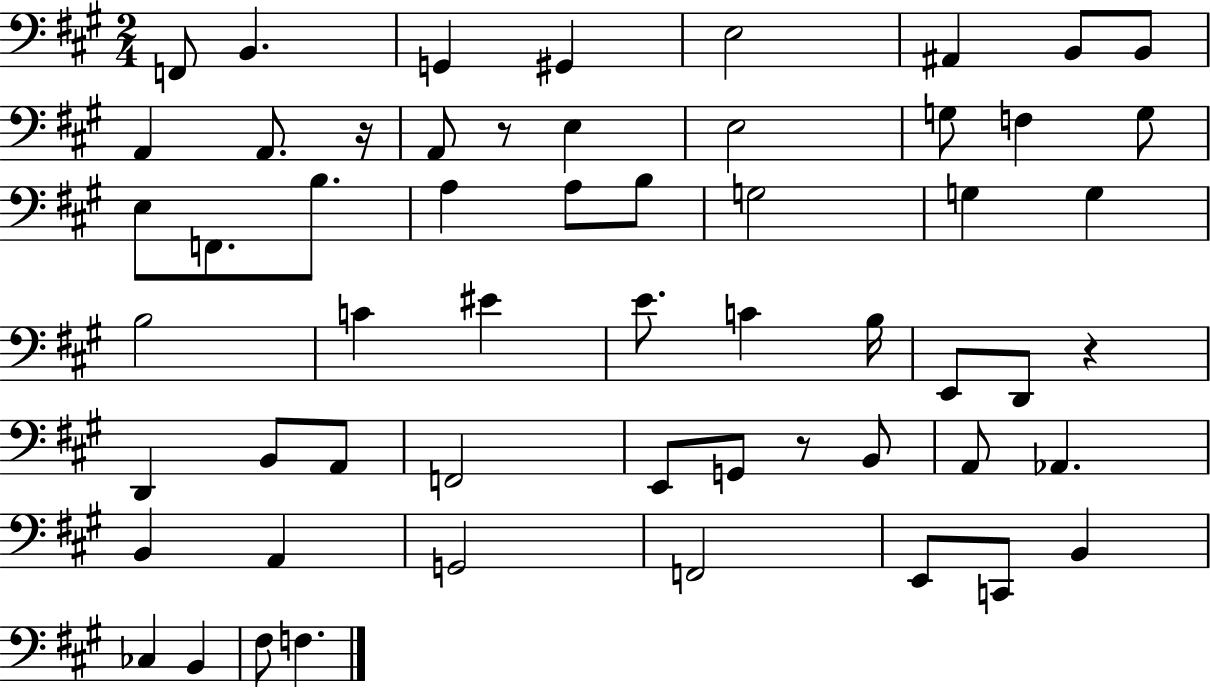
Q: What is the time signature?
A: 2/4